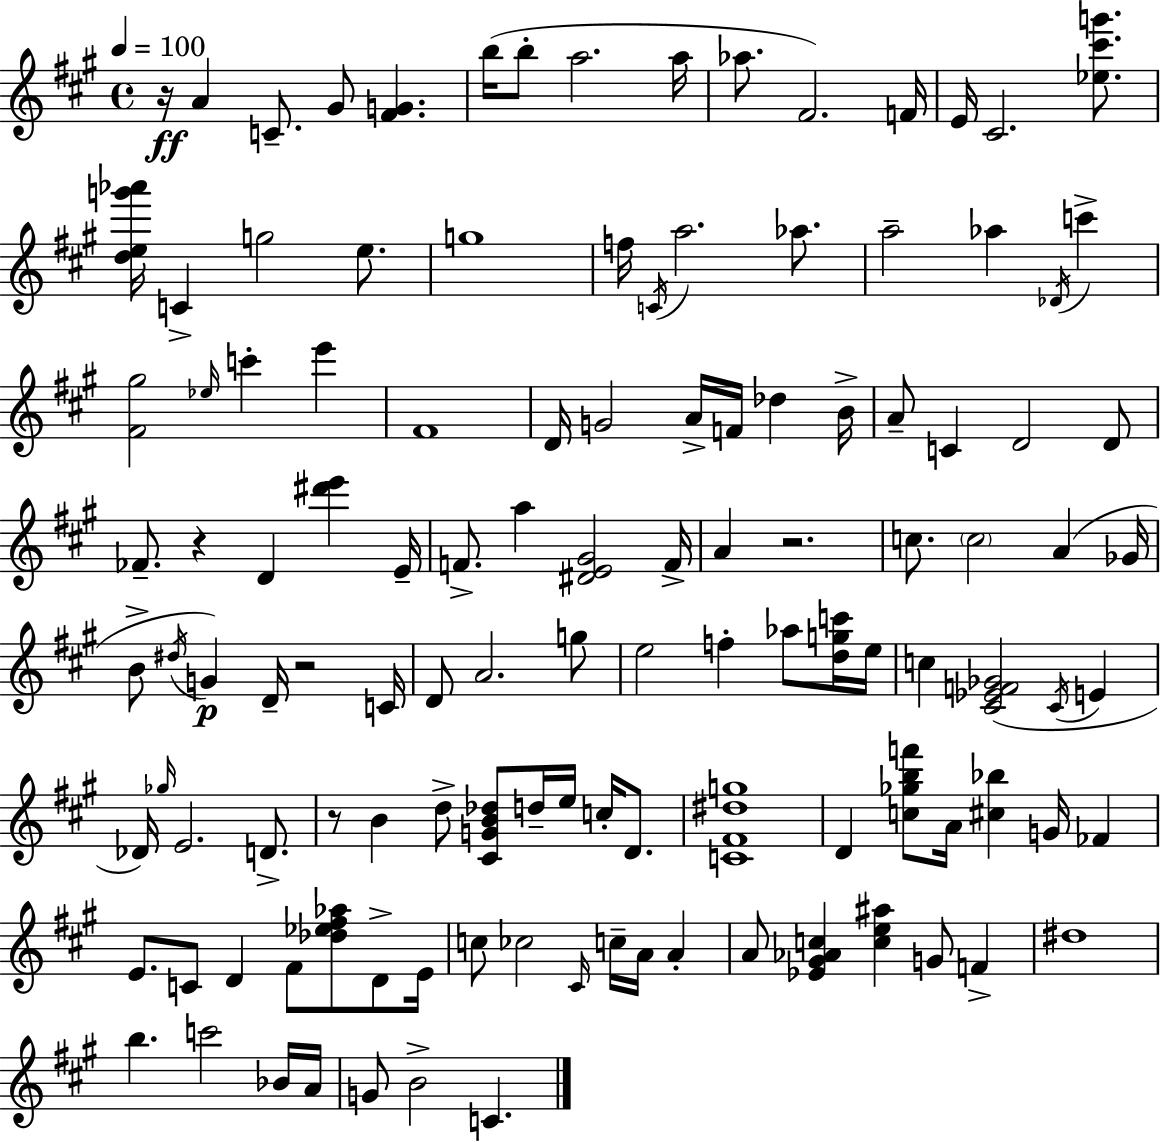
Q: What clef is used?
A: treble